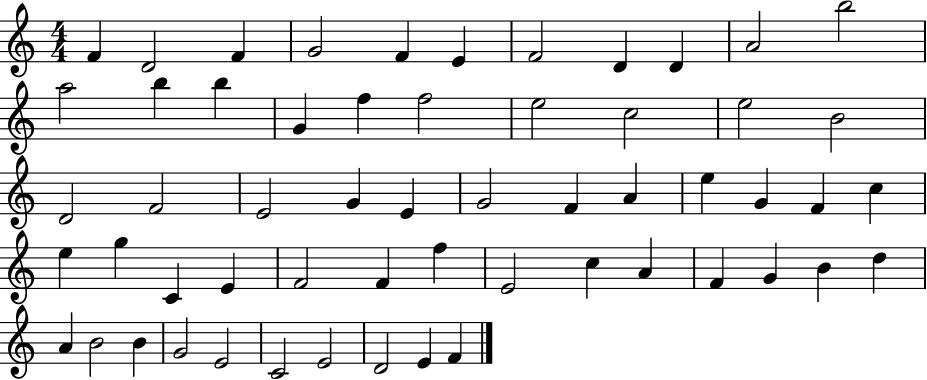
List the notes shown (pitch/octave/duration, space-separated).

F4/q D4/h F4/q G4/h F4/q E4/q F4/h D4/q D4/q A4/h B5/h A5/h B5/q B5/q G4/q F5/q F5/h E5/h C5/h E5/h B4/h D4/h F4/h E4/h G4/q E4/q G4/h F4/q A4/q E5/q G4/q F4/q C5/q E5/q G5/q C4/q E4/q F4/h F4/q F5/q E4/h C5/q A4/q F4/q G4/q B4/q D5/q A4/q B4/h B4/q G4/h E4/h C4/h E4/h D4/h E4/q F4/q